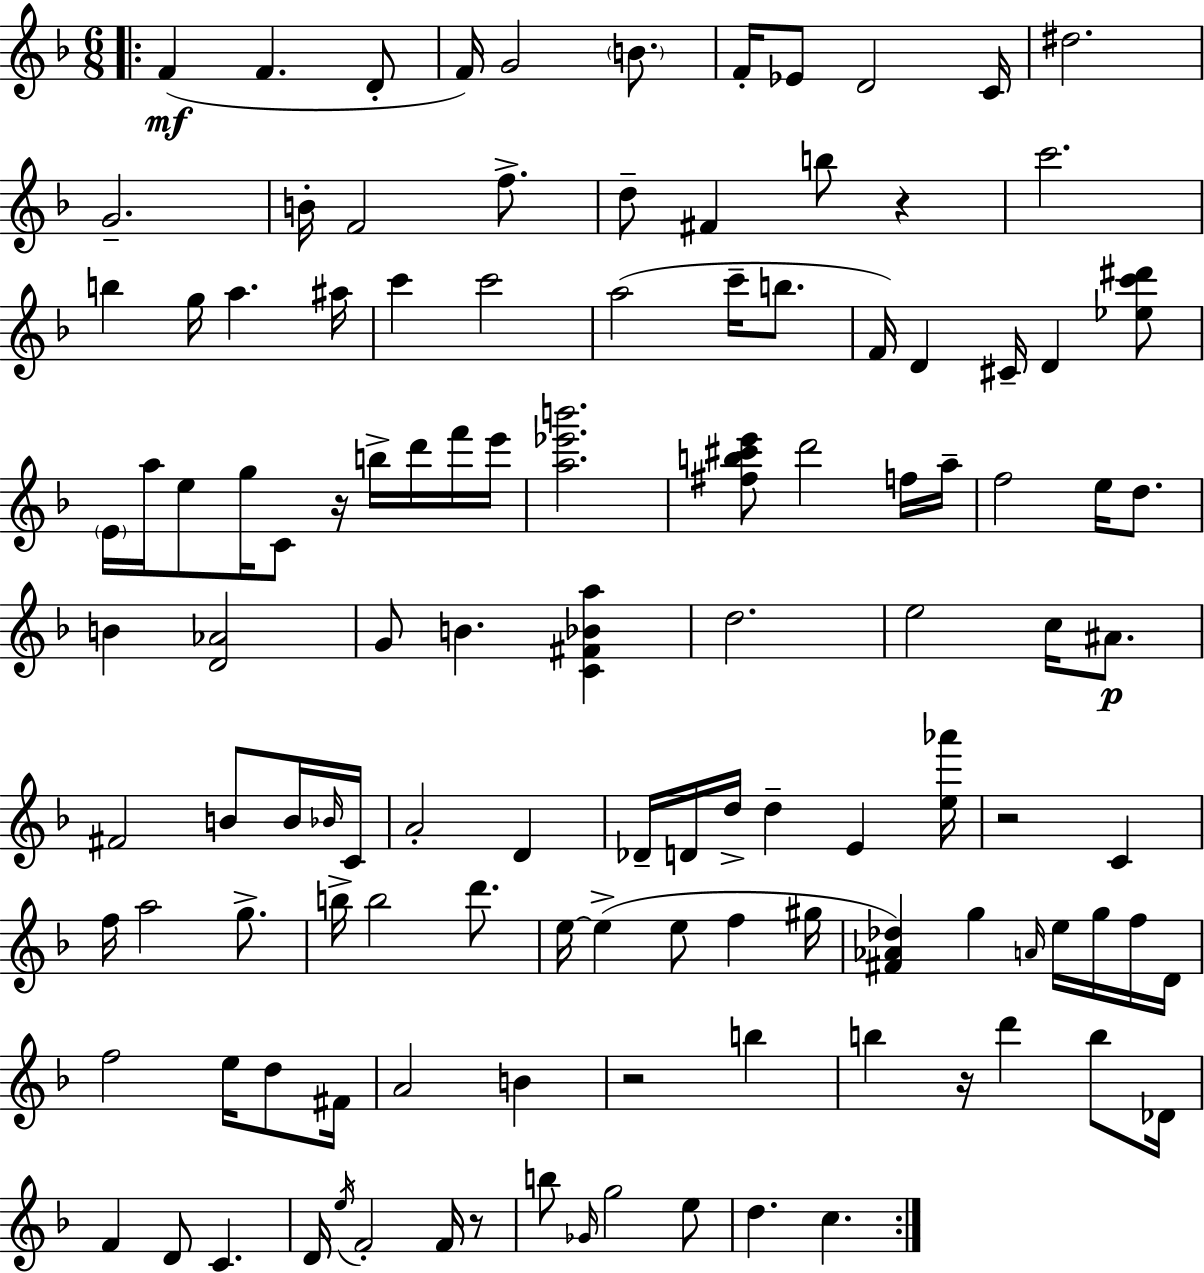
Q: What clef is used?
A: treble